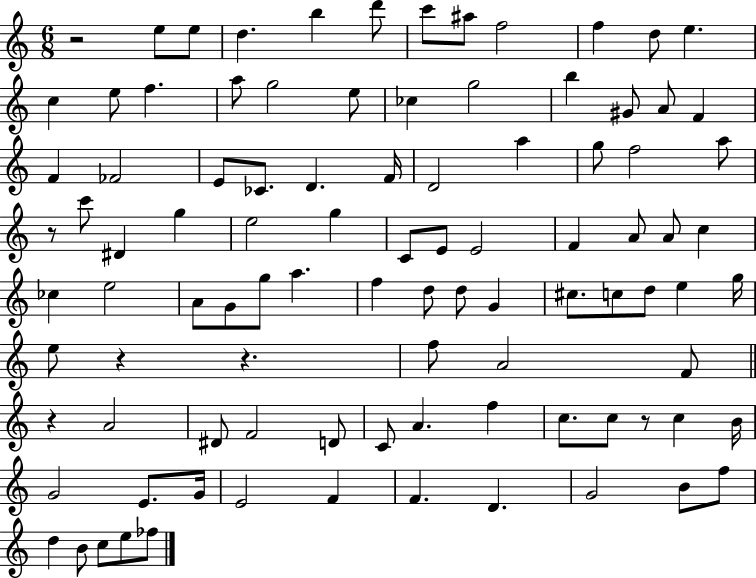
X:1
T:
M:6/8
L:1/8
K:C
z4 e e | d3 b2 d' | c' ^a f4 | f2 d e3 |
c2 e f3 | a g4 e | _c2 g4 | b2 ^G A F2 |
F2 _F4 | E _C3/2 D3 F/2 | D4 a2 | g f4 a |
z c' ^D2 g2 | e4 g2 | C E E4 | F2 A A c2 |
_c2 e4 | A G g a3 | f2 d d G2 | ^c3/2 =c d e2 g/2 |
e z2 z3 | f A4 F ||
K:C
z2 A4 | ^D F4 =D | C A3 f2 | c3/2 c z c2 B/2 |
G4 E3/2 G/2 | E4 F2 | F3 D3 | G4 B f |
d2 B c e _f |]